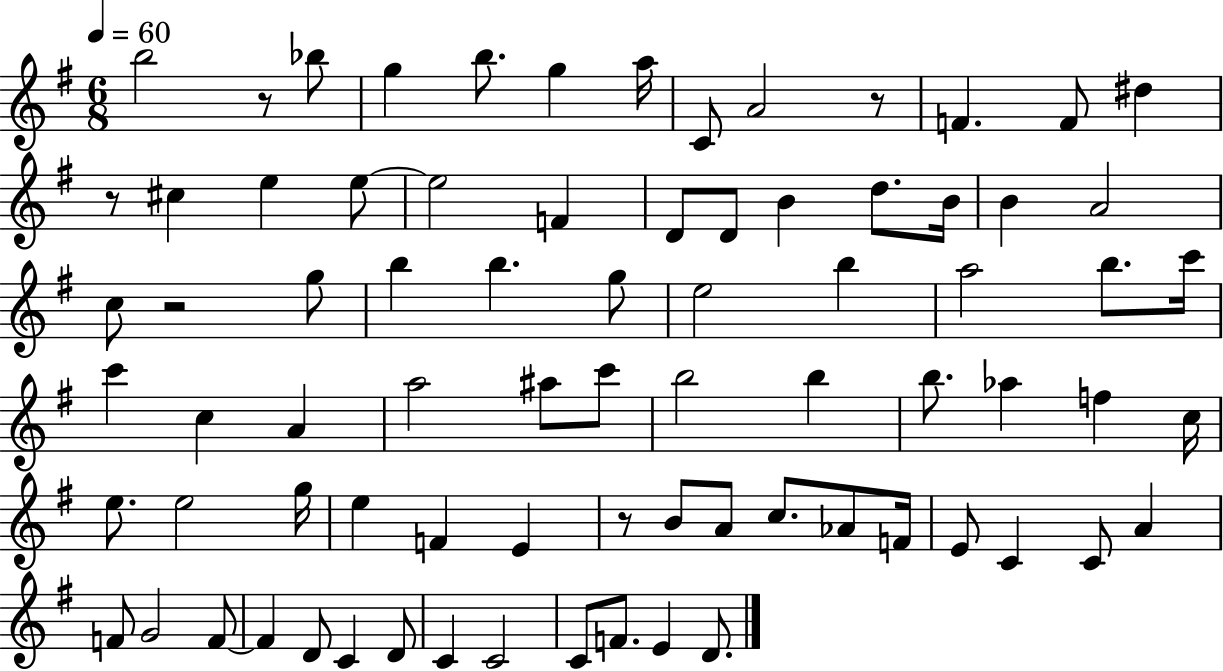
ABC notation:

X:1
T:
M:6/8
L:1/8
Q:1/4=60
K:G
b4 z _b | g2 b3/2 g2 a/2 | C A4 z | =F3 =F ^d2 |
z ^c2 e2 e- | e4 =F2 | D D B2 d3/2 B/2 | B2 A4 |
c z4 g | b2 b3 g | e4 b2 | a4 b3/2 c'/2 |
c'2 c2 A2 | a4 ^a c' | b4 b2 | b3/2 _a2 =f2 c/2 |
e3/2 e4 g/2 | e2 =F2 E2 | z B A c3/2 _A =F/2 | E C2 C A2 |
=F G4 =F- | =F2 D C2 D | C2 C4 | C =F3/2 E2 D3/2 |]